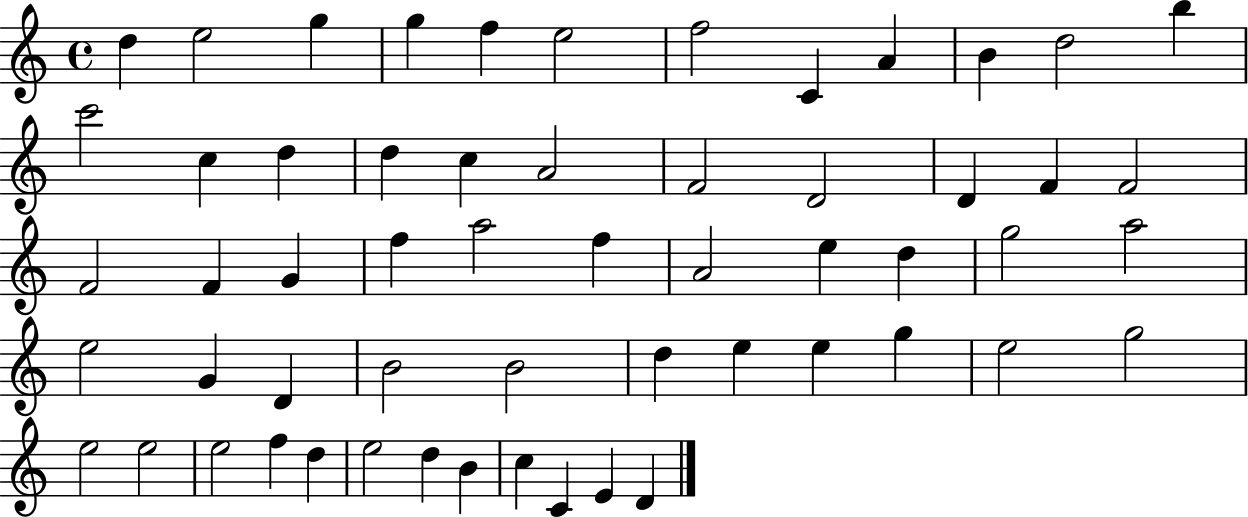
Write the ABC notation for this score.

X:1
T:
M:C
L:1/8
K:C
d2 e4 g2 | g2 f2 e4 | f4 C2 A2 | B2 d4 b2 |
c'4 c2 d2 | d2 c2 A4 | F4 D4 | D2 F2 F4 |
F4 F2 G2 | f2 a4 f2 | A4 e2 d2 | g4 a4 |
e4 G2 D2 | B4 B4 | d2 e2 e2 g2 | e4 g4 |
e4 e4 | e4 f2 d2 | e4 d2 B2 | c2 C2 E2 D2 |]